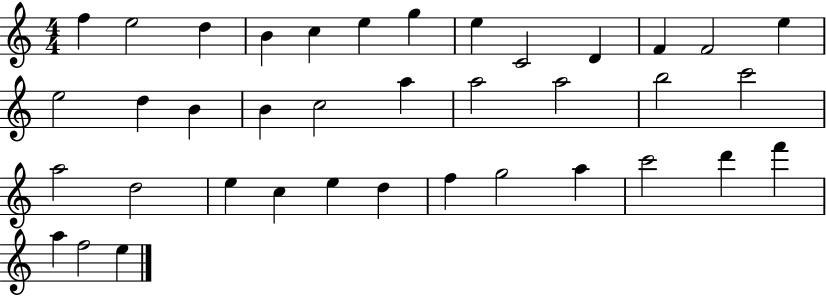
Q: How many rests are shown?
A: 0